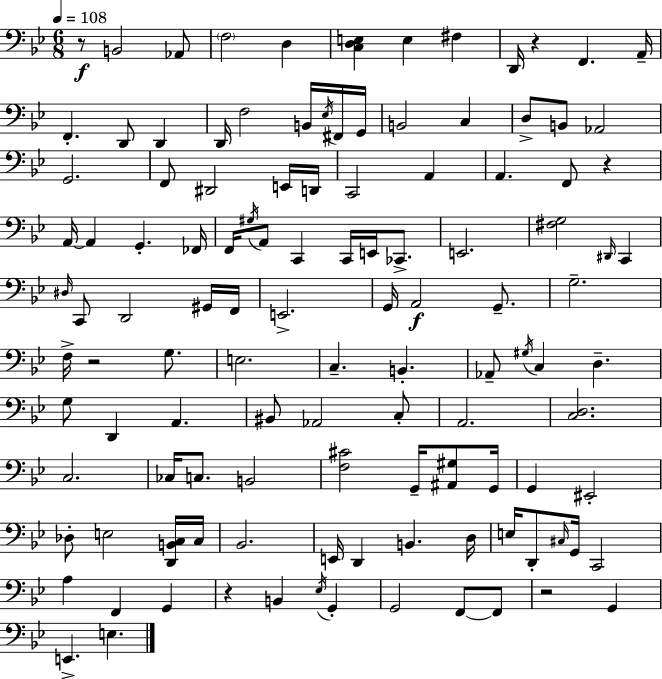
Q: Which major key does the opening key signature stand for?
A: Bb major